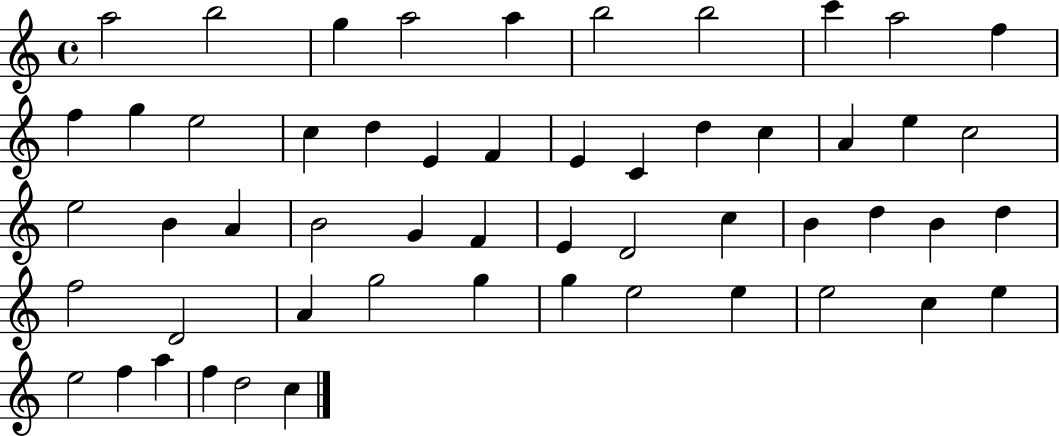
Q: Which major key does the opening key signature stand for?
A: C major